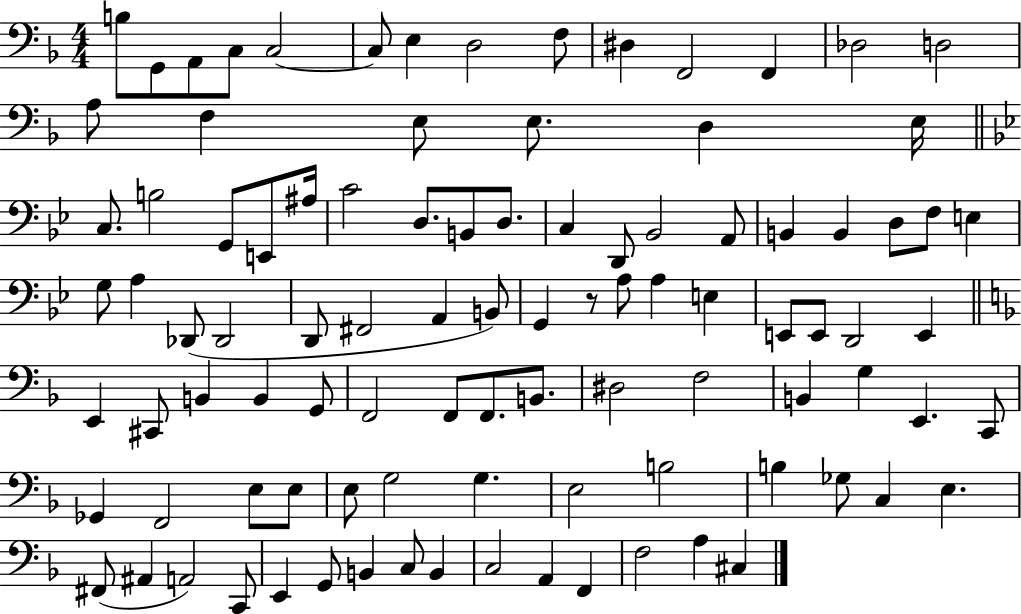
{
  \clef bass
  \numericTimeSignature
  \time 4/4
  \key f \major
  b8 g,8 a,8 c8 c2~ | c8 e4 d2 f8 | dis4 f,2 f,4 | des2 d2 | \break a8 f4 e8 e8. d4 e16 | \bar "||" \break \key bes \major c8. b2 g,8 e,8 ais16 | c'2 d8. b,8 d8. | c4 d,8 bes,2 a,8 | b,4 b,4 d8 f8 e4 | \break g8 a4 des,8( des,2 | d,8 fis,2 a,4 b,8) | g,4 r8 a8 a4 e4 | e,8 e,8 d,2 e,4 | \break \bar "||" \break \key d \minor e,4 cis,8 b,4 b,4 g,8 | f,2 f,8 f,8. b,8. | dis2 f2 | b,4 g4 e,4. c,8 | \break ges,4 f,2 e8 e8 | e8 g2 g4. | e2 b2 | b4 ges8 c4 e4. | \break fis,8( ais,4 a,2) c,8 | e,4 g,8 b,4 c8 b,4 | c2 a,4 f,4 | f2 a4 cis4 | \break \bar "|."
}